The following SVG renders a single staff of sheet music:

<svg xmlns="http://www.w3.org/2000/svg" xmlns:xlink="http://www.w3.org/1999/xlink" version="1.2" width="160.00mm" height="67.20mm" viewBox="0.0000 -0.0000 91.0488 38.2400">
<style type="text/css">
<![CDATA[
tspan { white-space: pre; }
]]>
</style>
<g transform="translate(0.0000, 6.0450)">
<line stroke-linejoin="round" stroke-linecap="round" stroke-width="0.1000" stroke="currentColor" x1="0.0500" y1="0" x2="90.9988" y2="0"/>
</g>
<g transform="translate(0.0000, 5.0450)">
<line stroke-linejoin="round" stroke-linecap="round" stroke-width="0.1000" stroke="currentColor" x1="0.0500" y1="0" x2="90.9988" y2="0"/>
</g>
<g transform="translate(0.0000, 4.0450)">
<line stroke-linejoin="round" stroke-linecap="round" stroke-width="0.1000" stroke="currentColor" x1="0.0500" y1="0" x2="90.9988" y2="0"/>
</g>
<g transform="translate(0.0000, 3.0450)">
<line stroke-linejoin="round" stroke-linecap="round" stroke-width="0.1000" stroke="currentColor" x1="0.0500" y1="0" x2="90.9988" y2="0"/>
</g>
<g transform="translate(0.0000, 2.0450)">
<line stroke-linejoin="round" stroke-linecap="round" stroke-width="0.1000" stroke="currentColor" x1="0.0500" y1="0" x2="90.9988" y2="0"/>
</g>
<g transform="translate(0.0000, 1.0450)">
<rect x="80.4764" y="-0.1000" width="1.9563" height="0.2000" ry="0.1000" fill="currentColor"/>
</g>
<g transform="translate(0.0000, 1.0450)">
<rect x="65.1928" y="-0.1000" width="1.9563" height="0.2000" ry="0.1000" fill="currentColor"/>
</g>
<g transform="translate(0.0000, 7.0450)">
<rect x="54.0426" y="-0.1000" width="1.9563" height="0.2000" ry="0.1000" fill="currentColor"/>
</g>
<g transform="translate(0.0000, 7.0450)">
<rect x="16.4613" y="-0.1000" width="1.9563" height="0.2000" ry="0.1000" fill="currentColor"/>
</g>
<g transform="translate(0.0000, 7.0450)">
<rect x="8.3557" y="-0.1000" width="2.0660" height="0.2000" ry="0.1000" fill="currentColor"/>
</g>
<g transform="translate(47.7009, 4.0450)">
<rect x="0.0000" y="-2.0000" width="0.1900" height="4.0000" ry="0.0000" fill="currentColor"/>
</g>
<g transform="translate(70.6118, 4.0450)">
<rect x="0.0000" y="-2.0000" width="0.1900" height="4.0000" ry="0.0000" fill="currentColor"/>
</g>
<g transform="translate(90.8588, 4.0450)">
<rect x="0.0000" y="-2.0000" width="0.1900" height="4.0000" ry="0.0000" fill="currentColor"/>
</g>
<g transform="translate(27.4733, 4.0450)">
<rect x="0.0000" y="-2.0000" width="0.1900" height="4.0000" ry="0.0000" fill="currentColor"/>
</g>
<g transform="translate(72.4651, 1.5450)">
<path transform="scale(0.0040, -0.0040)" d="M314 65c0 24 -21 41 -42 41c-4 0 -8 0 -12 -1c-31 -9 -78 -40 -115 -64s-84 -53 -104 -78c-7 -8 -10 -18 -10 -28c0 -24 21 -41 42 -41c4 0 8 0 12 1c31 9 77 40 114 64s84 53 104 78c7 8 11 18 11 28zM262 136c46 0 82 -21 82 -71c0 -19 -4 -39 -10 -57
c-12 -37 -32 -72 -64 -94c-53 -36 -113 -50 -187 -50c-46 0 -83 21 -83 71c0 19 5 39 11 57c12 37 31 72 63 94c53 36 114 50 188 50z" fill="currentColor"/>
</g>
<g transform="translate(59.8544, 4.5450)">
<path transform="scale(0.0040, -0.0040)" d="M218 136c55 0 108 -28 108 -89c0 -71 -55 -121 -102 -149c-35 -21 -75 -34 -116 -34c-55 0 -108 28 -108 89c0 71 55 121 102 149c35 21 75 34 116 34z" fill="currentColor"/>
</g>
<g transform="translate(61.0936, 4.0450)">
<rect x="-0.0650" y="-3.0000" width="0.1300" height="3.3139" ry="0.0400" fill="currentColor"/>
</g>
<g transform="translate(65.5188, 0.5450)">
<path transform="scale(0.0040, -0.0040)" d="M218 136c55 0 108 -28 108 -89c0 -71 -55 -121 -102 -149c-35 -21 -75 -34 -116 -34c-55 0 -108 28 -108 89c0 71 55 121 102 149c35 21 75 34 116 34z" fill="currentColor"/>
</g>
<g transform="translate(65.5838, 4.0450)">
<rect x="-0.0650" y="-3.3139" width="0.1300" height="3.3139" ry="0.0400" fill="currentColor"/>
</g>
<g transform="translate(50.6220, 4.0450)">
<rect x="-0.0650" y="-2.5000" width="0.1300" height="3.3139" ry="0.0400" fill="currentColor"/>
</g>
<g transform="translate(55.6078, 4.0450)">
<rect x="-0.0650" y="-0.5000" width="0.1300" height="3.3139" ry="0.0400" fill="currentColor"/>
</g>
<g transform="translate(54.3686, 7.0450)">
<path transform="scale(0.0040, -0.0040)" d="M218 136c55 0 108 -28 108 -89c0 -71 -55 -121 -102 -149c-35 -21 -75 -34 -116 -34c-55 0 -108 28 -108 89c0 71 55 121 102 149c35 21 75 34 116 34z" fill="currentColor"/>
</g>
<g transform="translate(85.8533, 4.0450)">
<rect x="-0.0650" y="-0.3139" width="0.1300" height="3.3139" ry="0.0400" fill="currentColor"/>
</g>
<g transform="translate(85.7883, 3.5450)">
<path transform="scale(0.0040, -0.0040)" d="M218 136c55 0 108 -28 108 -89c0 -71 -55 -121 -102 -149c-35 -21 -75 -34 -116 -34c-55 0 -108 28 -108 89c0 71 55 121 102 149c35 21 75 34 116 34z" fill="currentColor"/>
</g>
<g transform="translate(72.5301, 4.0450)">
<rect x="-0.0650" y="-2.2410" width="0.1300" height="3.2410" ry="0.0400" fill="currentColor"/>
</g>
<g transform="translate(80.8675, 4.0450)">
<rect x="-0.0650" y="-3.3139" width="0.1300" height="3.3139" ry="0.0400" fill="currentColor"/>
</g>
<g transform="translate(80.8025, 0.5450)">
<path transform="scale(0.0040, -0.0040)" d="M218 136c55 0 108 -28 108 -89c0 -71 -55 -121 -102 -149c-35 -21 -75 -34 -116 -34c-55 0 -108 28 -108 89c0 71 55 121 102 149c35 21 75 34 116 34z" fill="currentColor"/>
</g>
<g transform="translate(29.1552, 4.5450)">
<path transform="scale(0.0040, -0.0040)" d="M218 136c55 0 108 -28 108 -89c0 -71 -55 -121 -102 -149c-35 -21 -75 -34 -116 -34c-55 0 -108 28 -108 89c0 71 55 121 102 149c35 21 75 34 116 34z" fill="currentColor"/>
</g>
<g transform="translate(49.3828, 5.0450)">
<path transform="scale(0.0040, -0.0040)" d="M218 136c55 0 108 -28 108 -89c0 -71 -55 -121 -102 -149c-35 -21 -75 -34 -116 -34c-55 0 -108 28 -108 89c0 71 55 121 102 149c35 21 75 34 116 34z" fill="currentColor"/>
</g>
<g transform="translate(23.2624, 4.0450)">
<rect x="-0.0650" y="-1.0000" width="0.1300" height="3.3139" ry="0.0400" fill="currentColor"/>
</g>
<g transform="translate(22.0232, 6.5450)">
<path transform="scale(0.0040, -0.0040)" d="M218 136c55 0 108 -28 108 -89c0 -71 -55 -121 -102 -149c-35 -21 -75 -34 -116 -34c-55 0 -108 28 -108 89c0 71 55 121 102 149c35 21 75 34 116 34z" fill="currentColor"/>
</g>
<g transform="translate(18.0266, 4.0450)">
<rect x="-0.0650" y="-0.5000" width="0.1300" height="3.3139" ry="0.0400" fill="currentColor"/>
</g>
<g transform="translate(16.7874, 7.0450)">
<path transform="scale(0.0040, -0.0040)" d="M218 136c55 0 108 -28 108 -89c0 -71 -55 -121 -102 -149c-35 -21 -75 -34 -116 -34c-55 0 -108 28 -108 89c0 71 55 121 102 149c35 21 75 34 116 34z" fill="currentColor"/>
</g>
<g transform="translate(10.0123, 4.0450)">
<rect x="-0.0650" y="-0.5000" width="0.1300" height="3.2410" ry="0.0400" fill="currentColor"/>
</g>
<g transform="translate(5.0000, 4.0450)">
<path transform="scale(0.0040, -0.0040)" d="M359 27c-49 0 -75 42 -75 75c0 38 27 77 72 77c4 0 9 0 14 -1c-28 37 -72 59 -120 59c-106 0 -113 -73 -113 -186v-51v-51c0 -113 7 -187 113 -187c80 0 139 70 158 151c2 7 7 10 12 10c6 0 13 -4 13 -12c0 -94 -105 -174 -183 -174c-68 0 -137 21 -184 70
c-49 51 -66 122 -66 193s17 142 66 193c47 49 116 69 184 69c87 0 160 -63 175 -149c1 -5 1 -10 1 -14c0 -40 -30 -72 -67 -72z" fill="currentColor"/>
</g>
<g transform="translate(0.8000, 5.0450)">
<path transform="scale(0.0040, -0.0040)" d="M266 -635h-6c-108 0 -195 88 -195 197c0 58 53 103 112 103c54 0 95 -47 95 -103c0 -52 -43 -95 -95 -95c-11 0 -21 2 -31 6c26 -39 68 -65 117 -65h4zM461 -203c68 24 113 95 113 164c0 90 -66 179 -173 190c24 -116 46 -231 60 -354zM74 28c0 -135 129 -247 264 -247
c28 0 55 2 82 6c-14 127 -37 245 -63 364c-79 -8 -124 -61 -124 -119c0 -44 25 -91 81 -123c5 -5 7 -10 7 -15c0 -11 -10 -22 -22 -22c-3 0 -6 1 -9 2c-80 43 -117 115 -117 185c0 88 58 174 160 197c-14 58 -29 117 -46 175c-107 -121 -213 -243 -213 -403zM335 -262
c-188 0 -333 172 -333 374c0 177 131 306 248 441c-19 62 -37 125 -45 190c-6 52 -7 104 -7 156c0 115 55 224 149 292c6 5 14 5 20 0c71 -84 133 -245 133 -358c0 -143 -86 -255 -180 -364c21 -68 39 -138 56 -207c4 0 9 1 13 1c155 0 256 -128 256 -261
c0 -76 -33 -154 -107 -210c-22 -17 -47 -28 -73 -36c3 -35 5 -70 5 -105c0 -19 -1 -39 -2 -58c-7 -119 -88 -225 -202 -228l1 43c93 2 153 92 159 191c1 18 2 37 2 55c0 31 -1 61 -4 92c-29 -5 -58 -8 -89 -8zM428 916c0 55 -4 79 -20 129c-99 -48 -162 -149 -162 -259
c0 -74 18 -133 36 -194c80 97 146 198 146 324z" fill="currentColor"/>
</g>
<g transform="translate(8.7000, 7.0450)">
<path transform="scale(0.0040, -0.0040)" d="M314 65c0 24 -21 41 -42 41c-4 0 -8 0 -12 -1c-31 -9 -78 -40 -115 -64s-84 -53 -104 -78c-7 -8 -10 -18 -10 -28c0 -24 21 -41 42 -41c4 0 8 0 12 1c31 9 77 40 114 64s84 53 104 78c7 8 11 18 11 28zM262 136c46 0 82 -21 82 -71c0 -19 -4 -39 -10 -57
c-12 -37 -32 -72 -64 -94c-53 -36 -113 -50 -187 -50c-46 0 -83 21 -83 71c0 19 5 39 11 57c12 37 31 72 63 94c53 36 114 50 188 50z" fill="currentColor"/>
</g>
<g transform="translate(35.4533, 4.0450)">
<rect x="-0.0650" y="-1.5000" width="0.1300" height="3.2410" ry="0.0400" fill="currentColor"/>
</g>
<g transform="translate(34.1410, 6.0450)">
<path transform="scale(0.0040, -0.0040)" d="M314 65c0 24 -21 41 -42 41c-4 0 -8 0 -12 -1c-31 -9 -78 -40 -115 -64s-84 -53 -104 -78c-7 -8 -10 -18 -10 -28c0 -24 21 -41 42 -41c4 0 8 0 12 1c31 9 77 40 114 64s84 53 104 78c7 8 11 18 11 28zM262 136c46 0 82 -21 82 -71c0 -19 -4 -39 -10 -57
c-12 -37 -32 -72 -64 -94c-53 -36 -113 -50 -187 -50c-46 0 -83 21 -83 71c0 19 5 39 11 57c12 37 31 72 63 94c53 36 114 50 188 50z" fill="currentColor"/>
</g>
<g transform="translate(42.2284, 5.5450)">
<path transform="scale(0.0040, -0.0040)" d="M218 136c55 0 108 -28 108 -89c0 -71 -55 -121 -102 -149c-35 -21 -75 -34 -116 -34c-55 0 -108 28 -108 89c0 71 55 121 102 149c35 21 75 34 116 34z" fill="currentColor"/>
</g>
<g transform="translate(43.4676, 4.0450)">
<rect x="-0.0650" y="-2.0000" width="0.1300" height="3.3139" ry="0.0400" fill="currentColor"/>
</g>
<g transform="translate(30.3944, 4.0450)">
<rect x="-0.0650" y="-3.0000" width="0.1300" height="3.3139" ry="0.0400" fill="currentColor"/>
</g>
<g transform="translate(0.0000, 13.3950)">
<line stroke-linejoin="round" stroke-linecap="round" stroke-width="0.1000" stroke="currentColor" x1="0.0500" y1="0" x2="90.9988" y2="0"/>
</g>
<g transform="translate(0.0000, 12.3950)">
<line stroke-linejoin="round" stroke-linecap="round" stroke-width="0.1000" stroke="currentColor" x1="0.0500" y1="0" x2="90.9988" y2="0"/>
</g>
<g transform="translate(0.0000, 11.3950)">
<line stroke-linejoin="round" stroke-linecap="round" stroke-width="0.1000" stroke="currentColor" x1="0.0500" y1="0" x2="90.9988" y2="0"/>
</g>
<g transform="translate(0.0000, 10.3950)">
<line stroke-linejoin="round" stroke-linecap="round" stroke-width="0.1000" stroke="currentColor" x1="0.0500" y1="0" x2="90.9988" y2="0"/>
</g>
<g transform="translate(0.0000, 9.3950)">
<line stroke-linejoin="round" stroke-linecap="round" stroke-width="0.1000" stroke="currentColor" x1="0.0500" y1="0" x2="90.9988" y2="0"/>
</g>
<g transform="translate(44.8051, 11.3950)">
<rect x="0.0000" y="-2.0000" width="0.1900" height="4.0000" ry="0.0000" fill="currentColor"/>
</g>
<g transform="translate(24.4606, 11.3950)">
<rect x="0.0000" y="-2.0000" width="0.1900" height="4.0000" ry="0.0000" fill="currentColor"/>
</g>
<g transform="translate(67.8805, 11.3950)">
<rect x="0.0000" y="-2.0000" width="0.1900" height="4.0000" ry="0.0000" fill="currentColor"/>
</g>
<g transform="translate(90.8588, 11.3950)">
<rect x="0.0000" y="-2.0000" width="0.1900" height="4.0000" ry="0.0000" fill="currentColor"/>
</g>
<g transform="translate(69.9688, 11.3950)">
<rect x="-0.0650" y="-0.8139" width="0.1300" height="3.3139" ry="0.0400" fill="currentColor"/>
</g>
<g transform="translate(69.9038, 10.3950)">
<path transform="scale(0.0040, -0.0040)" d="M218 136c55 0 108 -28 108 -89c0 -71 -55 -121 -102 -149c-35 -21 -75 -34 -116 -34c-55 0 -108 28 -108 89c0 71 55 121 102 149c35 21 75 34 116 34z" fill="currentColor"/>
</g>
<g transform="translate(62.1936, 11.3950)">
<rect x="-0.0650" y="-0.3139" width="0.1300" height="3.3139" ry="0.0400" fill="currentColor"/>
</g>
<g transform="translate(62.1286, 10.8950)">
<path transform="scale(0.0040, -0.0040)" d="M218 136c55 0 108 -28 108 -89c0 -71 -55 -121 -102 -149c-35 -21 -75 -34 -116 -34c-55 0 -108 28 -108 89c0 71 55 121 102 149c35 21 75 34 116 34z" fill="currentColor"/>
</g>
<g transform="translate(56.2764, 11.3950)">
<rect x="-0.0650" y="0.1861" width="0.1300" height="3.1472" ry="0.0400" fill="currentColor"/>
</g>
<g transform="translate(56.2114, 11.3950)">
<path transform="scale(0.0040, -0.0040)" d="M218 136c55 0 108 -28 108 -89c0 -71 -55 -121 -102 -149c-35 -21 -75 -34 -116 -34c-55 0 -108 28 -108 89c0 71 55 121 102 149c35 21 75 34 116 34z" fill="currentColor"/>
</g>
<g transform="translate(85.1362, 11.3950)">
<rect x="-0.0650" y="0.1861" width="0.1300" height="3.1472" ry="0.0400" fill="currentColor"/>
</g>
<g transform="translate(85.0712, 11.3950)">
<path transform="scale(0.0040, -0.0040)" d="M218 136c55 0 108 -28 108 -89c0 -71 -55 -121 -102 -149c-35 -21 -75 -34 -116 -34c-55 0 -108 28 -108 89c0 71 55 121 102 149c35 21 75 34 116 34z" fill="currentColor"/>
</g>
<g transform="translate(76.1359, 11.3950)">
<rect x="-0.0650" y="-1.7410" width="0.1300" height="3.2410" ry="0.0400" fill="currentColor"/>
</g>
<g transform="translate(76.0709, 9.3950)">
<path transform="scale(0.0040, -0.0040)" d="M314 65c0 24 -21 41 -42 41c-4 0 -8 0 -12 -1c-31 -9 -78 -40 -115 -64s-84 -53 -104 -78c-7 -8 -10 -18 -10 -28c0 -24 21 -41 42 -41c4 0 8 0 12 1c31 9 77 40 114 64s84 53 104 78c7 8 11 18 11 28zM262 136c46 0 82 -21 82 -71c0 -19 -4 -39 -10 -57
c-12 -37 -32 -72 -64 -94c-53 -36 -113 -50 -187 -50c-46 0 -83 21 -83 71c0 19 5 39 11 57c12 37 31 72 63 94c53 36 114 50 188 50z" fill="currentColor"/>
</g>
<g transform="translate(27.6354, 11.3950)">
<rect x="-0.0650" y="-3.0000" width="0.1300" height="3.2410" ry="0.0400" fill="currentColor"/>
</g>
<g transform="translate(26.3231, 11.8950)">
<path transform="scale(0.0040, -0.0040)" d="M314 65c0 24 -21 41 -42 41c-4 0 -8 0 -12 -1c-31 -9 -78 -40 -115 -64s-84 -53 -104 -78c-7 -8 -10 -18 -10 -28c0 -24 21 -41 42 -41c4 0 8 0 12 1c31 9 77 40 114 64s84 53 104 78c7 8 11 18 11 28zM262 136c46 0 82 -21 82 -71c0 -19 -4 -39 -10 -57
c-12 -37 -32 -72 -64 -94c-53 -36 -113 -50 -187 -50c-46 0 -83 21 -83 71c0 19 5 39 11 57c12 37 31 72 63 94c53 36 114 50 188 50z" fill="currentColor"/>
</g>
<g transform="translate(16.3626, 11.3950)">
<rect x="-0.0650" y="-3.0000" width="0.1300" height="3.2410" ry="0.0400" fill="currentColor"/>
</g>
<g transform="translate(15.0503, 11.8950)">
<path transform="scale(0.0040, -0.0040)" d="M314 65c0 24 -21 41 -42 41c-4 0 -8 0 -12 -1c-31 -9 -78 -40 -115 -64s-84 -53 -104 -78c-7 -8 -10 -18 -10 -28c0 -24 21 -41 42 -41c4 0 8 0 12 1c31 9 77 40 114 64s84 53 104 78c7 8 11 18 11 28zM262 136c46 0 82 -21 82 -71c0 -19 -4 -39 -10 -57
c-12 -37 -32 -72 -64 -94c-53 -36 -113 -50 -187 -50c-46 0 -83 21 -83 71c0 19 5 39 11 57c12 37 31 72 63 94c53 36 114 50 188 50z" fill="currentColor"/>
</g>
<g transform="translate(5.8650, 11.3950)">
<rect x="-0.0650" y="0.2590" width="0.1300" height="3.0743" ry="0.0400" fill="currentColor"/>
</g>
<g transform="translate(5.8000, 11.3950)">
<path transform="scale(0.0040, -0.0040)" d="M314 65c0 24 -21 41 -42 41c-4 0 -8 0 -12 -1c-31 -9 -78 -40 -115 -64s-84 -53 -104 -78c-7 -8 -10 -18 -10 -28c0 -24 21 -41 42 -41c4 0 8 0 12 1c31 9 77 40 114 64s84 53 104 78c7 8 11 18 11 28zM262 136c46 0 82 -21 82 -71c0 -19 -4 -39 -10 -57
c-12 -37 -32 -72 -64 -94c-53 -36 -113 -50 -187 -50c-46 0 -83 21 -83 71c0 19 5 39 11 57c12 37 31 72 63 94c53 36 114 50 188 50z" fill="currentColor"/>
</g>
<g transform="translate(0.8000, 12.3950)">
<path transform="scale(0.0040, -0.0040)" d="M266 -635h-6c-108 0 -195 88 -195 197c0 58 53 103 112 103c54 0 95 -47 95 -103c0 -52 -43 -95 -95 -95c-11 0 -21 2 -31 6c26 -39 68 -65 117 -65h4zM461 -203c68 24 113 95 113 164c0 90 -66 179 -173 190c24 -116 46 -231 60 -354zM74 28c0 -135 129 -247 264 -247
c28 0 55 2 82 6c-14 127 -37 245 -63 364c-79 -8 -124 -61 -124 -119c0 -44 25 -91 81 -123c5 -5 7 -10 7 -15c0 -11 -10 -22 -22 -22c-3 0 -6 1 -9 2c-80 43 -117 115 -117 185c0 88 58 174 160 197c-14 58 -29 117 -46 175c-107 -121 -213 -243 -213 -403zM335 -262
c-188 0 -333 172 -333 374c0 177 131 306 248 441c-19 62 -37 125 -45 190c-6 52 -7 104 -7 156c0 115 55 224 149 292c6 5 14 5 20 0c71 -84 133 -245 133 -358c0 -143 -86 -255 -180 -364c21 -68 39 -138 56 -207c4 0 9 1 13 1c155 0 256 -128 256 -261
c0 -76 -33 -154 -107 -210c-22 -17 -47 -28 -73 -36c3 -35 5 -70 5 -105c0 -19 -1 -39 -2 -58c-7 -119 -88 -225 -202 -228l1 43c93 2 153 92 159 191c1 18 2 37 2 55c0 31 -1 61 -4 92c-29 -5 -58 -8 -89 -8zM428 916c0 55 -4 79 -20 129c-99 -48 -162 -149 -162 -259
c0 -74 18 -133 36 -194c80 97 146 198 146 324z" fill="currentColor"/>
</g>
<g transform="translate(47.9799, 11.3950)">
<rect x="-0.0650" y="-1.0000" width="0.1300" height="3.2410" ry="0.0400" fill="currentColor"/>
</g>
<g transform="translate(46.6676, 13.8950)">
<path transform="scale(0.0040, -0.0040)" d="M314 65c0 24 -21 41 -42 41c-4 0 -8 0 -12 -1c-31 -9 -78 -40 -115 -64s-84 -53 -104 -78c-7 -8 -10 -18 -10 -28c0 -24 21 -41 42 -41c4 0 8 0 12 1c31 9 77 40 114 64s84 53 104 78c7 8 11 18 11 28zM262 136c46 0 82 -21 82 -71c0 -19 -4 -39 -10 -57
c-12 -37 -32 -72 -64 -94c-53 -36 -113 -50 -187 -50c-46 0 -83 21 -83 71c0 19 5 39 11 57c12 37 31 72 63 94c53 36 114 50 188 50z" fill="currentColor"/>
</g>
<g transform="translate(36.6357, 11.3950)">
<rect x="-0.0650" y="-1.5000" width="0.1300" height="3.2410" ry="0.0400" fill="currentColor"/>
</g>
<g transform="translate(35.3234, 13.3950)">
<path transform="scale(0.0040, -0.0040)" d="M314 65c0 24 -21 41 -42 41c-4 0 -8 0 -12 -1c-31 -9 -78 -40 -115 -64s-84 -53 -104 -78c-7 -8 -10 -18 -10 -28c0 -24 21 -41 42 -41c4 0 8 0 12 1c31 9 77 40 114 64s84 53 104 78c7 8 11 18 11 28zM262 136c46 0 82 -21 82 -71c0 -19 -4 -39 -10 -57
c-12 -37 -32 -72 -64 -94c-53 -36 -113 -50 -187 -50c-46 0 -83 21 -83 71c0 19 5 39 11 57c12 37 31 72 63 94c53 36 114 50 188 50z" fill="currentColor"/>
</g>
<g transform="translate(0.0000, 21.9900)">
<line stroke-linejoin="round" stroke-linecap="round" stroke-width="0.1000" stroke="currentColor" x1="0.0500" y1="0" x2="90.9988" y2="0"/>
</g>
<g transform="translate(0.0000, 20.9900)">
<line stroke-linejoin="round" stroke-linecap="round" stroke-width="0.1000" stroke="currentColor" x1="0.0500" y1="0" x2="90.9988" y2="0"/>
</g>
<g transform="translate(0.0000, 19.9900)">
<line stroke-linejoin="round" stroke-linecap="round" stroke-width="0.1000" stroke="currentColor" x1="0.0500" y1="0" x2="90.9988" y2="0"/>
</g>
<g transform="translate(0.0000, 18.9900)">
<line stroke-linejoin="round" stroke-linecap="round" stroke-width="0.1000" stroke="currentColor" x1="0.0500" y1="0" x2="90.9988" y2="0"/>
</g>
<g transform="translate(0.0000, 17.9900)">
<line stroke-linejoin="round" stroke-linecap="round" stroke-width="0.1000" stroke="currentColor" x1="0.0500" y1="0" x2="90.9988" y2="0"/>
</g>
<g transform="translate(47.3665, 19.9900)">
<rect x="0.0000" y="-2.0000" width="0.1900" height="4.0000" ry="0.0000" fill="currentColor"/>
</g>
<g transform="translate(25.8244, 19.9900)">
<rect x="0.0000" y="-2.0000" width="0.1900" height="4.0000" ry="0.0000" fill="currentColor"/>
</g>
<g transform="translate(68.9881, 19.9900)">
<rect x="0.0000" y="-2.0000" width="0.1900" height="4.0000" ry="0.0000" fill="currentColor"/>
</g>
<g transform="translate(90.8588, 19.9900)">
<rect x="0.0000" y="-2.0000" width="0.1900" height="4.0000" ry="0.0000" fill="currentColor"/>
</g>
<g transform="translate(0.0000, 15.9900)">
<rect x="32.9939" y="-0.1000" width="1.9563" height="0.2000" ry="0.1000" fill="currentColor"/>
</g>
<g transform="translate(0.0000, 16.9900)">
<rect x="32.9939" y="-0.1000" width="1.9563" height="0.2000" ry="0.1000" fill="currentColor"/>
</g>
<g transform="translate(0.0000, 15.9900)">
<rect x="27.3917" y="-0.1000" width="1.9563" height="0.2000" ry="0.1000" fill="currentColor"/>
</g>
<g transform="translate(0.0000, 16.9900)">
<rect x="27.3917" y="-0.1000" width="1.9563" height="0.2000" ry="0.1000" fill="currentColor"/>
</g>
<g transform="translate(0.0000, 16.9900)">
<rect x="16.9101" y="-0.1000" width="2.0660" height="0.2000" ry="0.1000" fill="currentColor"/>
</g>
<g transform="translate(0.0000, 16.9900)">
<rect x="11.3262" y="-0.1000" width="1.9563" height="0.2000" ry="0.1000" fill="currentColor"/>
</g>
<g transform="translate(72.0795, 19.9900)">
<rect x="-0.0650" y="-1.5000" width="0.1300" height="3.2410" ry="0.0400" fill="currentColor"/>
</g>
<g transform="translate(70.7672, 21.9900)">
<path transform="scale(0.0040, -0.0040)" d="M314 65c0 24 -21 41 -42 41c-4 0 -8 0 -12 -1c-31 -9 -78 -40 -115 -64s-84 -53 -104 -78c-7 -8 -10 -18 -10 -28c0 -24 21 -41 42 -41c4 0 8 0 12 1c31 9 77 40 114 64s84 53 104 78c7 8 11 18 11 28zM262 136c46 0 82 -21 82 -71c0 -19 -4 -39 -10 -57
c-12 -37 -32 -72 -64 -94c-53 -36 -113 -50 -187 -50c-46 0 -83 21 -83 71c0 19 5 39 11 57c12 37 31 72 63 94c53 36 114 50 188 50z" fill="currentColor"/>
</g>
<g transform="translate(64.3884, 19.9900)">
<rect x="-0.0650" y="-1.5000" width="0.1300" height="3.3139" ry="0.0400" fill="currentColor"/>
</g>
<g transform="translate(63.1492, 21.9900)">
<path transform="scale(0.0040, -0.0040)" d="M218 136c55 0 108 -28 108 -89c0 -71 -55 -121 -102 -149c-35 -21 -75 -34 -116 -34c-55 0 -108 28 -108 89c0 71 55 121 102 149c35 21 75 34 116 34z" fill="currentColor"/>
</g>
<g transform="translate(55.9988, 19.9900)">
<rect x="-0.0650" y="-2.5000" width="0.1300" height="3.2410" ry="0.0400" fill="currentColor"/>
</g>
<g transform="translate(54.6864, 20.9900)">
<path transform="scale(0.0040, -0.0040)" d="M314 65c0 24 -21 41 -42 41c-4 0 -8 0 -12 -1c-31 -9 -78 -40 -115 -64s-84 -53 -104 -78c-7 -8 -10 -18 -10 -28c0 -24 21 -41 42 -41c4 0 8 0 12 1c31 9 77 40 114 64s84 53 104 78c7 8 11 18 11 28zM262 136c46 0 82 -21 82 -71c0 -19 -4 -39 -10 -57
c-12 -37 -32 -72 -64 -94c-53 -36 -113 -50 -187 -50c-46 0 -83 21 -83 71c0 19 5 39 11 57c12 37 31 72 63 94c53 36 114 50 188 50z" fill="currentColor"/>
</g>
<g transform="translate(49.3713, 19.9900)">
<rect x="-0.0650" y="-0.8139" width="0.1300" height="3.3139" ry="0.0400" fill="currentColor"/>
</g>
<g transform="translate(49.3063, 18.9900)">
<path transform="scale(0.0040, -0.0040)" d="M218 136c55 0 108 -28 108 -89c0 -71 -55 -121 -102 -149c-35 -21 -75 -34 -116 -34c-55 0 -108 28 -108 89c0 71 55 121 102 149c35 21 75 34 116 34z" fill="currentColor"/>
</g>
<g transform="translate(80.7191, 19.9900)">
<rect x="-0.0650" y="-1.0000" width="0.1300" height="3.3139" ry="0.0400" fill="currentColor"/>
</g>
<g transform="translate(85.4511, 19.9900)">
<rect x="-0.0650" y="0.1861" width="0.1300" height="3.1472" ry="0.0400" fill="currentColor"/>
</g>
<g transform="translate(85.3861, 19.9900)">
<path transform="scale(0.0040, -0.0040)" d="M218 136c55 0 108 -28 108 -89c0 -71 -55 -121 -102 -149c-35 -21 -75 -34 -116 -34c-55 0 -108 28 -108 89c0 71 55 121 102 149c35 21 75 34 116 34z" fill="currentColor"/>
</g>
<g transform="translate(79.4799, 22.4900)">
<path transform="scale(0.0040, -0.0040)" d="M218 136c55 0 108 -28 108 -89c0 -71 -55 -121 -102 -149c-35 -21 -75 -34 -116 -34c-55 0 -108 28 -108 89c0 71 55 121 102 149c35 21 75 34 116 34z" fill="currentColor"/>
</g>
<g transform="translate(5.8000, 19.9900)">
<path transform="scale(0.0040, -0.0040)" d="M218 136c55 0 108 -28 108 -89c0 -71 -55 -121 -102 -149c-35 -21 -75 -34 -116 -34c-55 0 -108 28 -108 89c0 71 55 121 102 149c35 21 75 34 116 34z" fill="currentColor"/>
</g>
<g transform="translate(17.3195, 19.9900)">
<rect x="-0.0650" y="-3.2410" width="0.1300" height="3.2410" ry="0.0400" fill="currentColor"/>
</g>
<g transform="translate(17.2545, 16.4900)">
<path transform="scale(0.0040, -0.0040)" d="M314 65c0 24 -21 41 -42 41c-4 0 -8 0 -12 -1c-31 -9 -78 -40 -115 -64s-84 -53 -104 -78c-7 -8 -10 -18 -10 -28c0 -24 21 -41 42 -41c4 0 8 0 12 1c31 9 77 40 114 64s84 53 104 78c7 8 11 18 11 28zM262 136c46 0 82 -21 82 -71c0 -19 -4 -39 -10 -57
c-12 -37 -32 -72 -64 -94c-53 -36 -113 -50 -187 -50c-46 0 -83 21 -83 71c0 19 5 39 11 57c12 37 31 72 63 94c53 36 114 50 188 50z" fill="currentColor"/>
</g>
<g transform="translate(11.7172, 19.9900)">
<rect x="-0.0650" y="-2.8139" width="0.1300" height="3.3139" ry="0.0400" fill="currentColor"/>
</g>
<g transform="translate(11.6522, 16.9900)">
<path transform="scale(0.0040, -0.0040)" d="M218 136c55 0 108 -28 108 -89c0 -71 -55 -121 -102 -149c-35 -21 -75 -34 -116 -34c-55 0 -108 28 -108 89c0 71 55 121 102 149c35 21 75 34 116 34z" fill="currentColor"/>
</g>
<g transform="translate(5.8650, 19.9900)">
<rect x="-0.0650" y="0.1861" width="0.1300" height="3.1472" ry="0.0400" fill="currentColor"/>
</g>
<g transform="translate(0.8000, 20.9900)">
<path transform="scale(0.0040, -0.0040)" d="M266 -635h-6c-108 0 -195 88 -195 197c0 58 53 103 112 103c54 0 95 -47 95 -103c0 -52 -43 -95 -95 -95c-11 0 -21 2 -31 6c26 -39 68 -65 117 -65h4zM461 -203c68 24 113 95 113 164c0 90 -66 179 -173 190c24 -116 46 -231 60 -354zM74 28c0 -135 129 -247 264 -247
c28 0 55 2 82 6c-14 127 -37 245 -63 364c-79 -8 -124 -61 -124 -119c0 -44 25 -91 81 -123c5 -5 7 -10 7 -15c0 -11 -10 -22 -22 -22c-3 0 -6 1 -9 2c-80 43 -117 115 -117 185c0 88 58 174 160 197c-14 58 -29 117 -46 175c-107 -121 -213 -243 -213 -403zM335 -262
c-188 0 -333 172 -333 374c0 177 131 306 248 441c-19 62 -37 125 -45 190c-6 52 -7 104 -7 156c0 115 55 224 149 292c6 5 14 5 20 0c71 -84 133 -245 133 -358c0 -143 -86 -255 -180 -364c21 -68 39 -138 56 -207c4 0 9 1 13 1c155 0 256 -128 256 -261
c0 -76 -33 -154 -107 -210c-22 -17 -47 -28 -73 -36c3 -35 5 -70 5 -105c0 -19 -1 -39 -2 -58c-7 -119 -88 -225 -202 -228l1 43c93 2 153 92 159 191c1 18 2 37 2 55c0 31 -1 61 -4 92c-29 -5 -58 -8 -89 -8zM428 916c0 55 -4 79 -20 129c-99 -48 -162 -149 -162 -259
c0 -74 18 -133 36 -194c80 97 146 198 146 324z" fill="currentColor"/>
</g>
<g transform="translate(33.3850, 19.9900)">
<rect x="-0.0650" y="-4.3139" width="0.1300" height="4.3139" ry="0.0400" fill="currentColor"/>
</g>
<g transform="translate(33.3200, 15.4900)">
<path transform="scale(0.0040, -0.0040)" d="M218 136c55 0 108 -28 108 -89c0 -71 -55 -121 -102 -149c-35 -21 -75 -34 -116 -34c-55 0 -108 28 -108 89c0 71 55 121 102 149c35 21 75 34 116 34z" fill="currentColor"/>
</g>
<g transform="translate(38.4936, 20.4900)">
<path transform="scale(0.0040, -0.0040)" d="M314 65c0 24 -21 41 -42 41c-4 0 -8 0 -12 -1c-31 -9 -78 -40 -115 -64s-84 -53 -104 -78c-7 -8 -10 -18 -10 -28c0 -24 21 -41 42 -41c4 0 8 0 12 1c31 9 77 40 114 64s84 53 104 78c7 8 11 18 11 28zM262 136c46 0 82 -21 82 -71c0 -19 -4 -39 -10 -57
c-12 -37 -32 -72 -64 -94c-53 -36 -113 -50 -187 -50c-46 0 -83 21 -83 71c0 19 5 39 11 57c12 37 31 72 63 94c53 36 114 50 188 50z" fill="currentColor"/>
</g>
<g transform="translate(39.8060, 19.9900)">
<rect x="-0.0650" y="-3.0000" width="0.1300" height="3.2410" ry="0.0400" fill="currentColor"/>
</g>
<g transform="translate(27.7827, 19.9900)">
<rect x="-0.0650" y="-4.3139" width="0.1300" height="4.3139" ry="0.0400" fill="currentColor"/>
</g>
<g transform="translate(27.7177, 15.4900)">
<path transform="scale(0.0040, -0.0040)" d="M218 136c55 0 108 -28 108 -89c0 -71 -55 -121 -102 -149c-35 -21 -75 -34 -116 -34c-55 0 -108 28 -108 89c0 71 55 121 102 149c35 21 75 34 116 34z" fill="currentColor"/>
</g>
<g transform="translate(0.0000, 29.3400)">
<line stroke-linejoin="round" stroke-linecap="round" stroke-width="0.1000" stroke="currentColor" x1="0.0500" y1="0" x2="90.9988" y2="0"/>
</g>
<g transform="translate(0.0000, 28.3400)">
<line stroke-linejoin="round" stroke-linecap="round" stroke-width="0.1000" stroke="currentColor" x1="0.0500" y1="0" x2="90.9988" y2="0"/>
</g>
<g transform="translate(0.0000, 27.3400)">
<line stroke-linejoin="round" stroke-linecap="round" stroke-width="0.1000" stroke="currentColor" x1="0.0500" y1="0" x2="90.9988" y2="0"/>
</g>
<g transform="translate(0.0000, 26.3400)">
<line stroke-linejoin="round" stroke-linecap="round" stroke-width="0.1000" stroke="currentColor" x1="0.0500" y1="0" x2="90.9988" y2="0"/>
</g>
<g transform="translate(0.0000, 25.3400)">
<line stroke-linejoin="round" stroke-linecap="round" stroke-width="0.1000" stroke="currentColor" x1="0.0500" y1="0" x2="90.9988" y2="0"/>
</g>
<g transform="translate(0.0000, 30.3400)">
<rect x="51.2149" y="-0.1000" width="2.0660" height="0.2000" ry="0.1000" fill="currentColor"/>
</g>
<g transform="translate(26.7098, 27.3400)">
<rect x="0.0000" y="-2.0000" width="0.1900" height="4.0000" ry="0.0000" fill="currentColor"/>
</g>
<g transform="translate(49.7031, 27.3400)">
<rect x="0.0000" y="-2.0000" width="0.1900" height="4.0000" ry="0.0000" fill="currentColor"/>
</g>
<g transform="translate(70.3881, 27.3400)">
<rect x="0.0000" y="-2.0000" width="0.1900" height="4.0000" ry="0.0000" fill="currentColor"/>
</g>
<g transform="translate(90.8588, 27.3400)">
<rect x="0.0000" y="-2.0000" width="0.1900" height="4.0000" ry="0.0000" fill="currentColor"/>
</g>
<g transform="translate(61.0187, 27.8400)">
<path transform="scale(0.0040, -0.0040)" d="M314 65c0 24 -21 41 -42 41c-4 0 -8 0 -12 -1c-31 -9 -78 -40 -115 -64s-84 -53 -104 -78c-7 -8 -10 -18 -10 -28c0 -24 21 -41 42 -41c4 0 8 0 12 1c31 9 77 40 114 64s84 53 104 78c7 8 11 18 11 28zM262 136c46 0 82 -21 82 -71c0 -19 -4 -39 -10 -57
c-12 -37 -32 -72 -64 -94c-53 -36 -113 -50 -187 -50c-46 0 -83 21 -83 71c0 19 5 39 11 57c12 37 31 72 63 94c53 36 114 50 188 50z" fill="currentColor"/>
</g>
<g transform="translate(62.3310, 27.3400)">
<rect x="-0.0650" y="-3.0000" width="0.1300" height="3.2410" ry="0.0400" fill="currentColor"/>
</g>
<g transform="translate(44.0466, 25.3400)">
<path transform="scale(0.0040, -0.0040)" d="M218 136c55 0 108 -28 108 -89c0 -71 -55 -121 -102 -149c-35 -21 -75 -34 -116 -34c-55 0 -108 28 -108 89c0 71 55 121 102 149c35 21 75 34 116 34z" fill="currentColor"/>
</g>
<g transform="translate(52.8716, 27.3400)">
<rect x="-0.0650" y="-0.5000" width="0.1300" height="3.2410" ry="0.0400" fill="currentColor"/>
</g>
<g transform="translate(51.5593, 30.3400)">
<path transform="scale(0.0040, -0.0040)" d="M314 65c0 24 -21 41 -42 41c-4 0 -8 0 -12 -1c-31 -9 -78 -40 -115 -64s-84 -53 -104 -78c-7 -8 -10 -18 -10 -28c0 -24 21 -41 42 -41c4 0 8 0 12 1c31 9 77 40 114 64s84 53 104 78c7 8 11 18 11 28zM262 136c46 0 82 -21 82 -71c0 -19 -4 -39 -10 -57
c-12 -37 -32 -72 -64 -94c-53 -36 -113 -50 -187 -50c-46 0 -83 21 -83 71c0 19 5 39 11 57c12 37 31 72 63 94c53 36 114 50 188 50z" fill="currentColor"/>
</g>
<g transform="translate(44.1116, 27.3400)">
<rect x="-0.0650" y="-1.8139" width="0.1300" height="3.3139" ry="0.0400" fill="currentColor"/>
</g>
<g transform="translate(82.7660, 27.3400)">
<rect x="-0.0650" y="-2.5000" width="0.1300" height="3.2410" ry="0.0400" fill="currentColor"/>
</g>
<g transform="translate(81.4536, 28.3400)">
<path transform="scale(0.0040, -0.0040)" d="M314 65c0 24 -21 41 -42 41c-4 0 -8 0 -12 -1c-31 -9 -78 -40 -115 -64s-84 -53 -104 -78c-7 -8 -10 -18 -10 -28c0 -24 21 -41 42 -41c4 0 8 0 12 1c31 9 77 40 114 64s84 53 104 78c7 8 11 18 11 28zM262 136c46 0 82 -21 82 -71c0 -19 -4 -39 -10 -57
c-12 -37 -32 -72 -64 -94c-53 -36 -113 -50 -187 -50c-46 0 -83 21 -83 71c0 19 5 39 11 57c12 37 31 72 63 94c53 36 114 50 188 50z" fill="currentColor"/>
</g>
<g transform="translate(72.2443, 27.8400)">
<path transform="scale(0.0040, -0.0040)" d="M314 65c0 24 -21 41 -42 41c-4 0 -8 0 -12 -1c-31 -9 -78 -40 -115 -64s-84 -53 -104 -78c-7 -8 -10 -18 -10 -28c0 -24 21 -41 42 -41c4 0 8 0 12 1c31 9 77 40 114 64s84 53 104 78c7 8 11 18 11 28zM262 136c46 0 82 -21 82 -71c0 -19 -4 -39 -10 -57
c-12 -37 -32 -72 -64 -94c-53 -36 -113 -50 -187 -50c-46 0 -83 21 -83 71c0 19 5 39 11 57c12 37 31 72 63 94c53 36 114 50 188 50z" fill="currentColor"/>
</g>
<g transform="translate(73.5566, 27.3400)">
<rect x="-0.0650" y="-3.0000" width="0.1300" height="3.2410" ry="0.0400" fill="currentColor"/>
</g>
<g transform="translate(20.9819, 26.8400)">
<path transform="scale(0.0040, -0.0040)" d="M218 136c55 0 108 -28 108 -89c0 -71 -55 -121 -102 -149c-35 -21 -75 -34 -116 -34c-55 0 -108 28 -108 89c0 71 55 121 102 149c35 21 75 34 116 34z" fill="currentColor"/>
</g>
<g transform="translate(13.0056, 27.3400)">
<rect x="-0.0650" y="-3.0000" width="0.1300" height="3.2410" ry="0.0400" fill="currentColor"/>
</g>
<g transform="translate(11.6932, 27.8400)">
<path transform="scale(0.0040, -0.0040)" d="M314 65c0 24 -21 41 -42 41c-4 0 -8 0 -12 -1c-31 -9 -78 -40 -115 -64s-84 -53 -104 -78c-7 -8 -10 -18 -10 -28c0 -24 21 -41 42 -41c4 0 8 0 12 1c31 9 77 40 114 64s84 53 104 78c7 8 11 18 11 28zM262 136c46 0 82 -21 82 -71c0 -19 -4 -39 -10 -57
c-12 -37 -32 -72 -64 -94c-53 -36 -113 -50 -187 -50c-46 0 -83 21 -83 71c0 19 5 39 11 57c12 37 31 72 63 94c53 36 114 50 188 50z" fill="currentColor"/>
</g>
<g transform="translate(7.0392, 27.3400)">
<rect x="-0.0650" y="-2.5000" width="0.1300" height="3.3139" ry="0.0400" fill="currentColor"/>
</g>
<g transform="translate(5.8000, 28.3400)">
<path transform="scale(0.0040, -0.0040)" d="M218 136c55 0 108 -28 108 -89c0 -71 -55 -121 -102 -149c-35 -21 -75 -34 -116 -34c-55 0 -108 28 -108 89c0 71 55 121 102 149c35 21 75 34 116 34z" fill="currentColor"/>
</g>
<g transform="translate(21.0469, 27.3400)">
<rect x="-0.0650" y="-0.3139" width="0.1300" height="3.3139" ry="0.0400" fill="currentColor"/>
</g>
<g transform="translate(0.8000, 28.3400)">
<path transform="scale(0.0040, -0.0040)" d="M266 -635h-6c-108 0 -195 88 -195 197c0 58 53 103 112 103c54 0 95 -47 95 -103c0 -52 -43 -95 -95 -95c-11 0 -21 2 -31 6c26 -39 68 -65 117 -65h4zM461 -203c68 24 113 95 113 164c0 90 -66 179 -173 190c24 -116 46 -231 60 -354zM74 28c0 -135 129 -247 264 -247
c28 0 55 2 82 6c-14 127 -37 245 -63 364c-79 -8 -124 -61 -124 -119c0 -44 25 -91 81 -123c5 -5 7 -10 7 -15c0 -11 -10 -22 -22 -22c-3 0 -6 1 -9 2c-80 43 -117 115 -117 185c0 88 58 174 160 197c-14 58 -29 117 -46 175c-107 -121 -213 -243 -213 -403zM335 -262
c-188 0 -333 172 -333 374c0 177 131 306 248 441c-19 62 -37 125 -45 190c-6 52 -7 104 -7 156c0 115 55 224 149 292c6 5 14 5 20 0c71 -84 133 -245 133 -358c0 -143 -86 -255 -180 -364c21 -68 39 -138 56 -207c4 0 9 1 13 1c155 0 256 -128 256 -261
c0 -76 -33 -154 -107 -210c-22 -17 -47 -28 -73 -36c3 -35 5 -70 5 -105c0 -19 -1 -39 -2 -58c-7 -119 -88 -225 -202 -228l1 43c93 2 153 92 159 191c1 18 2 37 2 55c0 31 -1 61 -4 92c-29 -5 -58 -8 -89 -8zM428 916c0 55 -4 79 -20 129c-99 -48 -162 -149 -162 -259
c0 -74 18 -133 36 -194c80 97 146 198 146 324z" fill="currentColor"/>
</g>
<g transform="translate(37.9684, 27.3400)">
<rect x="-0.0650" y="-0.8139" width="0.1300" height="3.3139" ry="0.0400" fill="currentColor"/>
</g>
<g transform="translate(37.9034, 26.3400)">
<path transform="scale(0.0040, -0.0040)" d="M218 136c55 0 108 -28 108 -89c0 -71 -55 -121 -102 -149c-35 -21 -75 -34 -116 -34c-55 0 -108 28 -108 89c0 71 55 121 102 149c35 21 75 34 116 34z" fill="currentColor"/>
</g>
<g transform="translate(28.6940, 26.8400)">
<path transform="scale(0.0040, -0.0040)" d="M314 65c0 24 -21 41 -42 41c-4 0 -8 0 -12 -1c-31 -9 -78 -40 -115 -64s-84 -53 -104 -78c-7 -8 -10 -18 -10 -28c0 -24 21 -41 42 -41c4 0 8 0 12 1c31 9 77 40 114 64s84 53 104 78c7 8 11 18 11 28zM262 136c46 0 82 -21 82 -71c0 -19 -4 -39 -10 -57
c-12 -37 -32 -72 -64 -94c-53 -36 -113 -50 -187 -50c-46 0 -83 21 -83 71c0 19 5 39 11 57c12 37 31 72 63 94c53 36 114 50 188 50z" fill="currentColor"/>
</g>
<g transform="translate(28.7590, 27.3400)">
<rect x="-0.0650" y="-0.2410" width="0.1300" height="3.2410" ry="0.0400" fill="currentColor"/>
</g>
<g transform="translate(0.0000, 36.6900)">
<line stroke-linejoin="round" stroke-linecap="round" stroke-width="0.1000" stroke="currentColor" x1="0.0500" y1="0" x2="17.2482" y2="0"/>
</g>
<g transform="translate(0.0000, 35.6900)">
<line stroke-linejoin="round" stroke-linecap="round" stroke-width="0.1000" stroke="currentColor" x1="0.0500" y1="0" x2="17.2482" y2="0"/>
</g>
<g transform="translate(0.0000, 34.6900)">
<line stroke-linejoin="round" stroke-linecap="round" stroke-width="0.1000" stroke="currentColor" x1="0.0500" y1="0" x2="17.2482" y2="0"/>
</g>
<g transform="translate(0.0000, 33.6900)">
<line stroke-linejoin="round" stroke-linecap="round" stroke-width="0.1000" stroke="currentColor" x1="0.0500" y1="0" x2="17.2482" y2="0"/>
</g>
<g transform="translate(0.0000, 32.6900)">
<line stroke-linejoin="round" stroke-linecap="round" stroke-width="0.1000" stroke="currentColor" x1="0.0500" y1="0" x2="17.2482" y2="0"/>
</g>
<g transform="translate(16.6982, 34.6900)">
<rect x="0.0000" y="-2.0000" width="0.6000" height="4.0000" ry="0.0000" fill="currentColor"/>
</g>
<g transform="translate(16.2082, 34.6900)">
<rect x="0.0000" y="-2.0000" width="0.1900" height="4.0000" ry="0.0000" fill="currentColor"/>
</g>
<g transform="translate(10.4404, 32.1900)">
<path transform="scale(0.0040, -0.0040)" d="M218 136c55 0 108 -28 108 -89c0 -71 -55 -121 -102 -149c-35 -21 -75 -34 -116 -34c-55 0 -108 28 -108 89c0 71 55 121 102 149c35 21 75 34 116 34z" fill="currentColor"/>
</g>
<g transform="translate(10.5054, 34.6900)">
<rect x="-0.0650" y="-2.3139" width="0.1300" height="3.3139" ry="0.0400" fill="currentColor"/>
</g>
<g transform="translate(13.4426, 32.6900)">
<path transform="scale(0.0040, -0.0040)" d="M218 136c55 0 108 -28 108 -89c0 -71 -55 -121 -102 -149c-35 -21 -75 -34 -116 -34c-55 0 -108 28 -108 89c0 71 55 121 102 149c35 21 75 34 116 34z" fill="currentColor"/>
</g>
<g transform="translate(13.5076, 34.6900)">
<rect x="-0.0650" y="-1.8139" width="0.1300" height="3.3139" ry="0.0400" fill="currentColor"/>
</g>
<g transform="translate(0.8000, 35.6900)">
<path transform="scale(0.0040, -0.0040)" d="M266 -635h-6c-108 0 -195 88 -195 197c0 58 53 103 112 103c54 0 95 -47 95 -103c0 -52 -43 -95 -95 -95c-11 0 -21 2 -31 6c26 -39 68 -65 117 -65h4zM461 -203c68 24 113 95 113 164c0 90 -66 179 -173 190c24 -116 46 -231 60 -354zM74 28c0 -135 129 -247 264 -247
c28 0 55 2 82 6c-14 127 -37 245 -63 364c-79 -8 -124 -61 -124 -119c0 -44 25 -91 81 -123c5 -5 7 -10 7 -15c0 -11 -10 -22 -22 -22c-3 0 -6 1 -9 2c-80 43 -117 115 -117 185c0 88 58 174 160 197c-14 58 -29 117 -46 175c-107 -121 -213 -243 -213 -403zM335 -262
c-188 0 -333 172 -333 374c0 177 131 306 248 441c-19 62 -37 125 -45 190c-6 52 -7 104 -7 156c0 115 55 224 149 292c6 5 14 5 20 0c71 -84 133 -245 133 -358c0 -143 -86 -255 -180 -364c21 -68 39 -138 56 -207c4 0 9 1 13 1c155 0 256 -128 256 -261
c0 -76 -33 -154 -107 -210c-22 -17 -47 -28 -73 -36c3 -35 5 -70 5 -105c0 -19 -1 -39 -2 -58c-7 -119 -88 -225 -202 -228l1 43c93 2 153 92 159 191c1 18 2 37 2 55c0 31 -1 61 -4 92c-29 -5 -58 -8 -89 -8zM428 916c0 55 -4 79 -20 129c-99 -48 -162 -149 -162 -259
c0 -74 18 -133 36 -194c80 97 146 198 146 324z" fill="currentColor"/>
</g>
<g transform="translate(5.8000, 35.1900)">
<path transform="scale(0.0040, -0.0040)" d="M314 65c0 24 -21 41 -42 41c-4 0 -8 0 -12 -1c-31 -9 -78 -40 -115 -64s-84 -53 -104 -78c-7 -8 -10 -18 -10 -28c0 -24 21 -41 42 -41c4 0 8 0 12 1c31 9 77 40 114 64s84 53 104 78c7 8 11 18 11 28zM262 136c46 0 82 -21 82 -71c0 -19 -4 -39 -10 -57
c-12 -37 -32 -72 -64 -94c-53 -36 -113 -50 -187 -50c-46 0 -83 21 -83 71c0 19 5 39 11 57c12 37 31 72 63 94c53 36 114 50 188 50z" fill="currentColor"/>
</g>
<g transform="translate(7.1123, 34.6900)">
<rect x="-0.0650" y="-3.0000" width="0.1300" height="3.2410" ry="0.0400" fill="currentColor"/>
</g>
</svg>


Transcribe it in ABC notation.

X:1
T:
M:C
L:1/8
K:C
C4 C2 D2 | A2 E4 F2 | G2 C2 A2 b2 | g4 b2 c2 |
B4 A4 | A4 E4 | D4 B2 c2 | d2 f4 B2 |
B2 a2 b4 | d'2 d'2 A4 | d2 G4 E2 | E4 D2 B2 |
G2 A4 c2 | c4 d2 f2 | C4 A4 | A4 G4 |
A4 g2 f2 |]